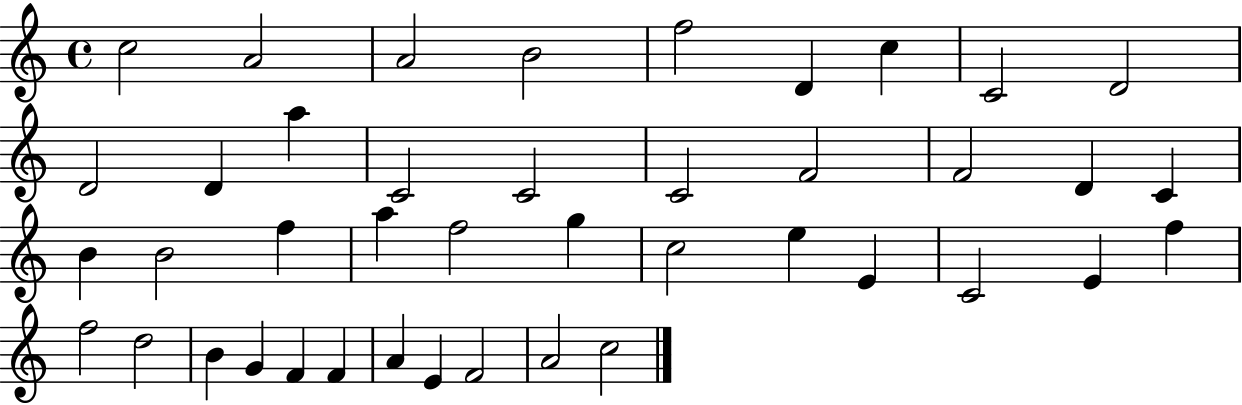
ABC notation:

X:1
T:
M:C
L:1/8
K:C
c4 A4 | A4 B4 | f4 D2 c2 | C4 D4 |
D4 D2 a2 | C4 C4 | C4 F4 | F4 D2 C2 |
B2 B4 f2 | a2 f4 g2 | c4 e2 E2 | C4 E2 f2 |
f4 d4 | B2 G2 F2 F2 | A2 E2 F4 | A4 c4 |]